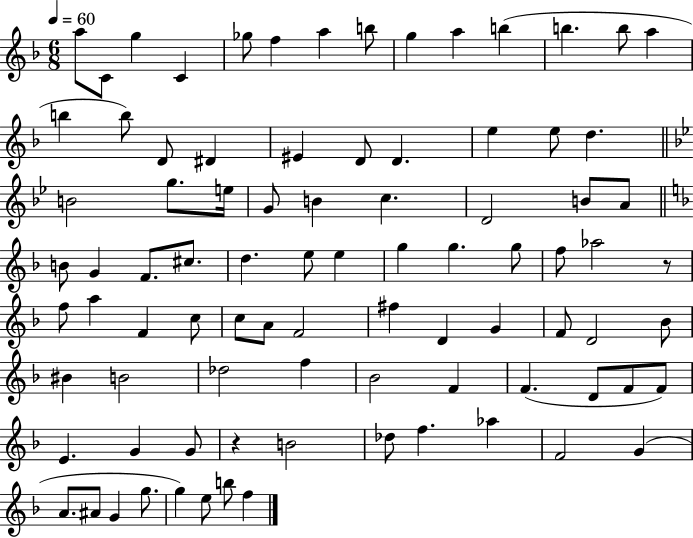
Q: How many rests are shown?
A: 2